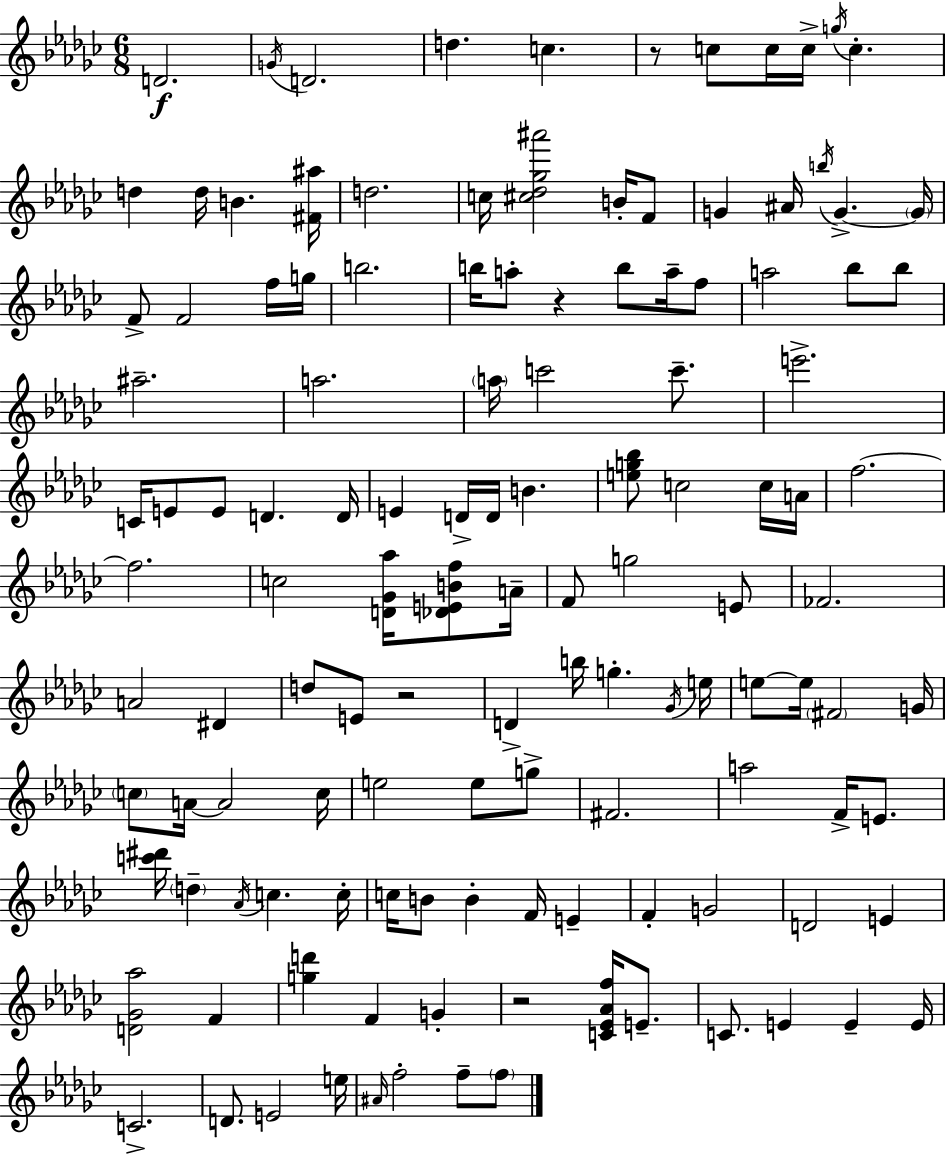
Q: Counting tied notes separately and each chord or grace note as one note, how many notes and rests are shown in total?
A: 127